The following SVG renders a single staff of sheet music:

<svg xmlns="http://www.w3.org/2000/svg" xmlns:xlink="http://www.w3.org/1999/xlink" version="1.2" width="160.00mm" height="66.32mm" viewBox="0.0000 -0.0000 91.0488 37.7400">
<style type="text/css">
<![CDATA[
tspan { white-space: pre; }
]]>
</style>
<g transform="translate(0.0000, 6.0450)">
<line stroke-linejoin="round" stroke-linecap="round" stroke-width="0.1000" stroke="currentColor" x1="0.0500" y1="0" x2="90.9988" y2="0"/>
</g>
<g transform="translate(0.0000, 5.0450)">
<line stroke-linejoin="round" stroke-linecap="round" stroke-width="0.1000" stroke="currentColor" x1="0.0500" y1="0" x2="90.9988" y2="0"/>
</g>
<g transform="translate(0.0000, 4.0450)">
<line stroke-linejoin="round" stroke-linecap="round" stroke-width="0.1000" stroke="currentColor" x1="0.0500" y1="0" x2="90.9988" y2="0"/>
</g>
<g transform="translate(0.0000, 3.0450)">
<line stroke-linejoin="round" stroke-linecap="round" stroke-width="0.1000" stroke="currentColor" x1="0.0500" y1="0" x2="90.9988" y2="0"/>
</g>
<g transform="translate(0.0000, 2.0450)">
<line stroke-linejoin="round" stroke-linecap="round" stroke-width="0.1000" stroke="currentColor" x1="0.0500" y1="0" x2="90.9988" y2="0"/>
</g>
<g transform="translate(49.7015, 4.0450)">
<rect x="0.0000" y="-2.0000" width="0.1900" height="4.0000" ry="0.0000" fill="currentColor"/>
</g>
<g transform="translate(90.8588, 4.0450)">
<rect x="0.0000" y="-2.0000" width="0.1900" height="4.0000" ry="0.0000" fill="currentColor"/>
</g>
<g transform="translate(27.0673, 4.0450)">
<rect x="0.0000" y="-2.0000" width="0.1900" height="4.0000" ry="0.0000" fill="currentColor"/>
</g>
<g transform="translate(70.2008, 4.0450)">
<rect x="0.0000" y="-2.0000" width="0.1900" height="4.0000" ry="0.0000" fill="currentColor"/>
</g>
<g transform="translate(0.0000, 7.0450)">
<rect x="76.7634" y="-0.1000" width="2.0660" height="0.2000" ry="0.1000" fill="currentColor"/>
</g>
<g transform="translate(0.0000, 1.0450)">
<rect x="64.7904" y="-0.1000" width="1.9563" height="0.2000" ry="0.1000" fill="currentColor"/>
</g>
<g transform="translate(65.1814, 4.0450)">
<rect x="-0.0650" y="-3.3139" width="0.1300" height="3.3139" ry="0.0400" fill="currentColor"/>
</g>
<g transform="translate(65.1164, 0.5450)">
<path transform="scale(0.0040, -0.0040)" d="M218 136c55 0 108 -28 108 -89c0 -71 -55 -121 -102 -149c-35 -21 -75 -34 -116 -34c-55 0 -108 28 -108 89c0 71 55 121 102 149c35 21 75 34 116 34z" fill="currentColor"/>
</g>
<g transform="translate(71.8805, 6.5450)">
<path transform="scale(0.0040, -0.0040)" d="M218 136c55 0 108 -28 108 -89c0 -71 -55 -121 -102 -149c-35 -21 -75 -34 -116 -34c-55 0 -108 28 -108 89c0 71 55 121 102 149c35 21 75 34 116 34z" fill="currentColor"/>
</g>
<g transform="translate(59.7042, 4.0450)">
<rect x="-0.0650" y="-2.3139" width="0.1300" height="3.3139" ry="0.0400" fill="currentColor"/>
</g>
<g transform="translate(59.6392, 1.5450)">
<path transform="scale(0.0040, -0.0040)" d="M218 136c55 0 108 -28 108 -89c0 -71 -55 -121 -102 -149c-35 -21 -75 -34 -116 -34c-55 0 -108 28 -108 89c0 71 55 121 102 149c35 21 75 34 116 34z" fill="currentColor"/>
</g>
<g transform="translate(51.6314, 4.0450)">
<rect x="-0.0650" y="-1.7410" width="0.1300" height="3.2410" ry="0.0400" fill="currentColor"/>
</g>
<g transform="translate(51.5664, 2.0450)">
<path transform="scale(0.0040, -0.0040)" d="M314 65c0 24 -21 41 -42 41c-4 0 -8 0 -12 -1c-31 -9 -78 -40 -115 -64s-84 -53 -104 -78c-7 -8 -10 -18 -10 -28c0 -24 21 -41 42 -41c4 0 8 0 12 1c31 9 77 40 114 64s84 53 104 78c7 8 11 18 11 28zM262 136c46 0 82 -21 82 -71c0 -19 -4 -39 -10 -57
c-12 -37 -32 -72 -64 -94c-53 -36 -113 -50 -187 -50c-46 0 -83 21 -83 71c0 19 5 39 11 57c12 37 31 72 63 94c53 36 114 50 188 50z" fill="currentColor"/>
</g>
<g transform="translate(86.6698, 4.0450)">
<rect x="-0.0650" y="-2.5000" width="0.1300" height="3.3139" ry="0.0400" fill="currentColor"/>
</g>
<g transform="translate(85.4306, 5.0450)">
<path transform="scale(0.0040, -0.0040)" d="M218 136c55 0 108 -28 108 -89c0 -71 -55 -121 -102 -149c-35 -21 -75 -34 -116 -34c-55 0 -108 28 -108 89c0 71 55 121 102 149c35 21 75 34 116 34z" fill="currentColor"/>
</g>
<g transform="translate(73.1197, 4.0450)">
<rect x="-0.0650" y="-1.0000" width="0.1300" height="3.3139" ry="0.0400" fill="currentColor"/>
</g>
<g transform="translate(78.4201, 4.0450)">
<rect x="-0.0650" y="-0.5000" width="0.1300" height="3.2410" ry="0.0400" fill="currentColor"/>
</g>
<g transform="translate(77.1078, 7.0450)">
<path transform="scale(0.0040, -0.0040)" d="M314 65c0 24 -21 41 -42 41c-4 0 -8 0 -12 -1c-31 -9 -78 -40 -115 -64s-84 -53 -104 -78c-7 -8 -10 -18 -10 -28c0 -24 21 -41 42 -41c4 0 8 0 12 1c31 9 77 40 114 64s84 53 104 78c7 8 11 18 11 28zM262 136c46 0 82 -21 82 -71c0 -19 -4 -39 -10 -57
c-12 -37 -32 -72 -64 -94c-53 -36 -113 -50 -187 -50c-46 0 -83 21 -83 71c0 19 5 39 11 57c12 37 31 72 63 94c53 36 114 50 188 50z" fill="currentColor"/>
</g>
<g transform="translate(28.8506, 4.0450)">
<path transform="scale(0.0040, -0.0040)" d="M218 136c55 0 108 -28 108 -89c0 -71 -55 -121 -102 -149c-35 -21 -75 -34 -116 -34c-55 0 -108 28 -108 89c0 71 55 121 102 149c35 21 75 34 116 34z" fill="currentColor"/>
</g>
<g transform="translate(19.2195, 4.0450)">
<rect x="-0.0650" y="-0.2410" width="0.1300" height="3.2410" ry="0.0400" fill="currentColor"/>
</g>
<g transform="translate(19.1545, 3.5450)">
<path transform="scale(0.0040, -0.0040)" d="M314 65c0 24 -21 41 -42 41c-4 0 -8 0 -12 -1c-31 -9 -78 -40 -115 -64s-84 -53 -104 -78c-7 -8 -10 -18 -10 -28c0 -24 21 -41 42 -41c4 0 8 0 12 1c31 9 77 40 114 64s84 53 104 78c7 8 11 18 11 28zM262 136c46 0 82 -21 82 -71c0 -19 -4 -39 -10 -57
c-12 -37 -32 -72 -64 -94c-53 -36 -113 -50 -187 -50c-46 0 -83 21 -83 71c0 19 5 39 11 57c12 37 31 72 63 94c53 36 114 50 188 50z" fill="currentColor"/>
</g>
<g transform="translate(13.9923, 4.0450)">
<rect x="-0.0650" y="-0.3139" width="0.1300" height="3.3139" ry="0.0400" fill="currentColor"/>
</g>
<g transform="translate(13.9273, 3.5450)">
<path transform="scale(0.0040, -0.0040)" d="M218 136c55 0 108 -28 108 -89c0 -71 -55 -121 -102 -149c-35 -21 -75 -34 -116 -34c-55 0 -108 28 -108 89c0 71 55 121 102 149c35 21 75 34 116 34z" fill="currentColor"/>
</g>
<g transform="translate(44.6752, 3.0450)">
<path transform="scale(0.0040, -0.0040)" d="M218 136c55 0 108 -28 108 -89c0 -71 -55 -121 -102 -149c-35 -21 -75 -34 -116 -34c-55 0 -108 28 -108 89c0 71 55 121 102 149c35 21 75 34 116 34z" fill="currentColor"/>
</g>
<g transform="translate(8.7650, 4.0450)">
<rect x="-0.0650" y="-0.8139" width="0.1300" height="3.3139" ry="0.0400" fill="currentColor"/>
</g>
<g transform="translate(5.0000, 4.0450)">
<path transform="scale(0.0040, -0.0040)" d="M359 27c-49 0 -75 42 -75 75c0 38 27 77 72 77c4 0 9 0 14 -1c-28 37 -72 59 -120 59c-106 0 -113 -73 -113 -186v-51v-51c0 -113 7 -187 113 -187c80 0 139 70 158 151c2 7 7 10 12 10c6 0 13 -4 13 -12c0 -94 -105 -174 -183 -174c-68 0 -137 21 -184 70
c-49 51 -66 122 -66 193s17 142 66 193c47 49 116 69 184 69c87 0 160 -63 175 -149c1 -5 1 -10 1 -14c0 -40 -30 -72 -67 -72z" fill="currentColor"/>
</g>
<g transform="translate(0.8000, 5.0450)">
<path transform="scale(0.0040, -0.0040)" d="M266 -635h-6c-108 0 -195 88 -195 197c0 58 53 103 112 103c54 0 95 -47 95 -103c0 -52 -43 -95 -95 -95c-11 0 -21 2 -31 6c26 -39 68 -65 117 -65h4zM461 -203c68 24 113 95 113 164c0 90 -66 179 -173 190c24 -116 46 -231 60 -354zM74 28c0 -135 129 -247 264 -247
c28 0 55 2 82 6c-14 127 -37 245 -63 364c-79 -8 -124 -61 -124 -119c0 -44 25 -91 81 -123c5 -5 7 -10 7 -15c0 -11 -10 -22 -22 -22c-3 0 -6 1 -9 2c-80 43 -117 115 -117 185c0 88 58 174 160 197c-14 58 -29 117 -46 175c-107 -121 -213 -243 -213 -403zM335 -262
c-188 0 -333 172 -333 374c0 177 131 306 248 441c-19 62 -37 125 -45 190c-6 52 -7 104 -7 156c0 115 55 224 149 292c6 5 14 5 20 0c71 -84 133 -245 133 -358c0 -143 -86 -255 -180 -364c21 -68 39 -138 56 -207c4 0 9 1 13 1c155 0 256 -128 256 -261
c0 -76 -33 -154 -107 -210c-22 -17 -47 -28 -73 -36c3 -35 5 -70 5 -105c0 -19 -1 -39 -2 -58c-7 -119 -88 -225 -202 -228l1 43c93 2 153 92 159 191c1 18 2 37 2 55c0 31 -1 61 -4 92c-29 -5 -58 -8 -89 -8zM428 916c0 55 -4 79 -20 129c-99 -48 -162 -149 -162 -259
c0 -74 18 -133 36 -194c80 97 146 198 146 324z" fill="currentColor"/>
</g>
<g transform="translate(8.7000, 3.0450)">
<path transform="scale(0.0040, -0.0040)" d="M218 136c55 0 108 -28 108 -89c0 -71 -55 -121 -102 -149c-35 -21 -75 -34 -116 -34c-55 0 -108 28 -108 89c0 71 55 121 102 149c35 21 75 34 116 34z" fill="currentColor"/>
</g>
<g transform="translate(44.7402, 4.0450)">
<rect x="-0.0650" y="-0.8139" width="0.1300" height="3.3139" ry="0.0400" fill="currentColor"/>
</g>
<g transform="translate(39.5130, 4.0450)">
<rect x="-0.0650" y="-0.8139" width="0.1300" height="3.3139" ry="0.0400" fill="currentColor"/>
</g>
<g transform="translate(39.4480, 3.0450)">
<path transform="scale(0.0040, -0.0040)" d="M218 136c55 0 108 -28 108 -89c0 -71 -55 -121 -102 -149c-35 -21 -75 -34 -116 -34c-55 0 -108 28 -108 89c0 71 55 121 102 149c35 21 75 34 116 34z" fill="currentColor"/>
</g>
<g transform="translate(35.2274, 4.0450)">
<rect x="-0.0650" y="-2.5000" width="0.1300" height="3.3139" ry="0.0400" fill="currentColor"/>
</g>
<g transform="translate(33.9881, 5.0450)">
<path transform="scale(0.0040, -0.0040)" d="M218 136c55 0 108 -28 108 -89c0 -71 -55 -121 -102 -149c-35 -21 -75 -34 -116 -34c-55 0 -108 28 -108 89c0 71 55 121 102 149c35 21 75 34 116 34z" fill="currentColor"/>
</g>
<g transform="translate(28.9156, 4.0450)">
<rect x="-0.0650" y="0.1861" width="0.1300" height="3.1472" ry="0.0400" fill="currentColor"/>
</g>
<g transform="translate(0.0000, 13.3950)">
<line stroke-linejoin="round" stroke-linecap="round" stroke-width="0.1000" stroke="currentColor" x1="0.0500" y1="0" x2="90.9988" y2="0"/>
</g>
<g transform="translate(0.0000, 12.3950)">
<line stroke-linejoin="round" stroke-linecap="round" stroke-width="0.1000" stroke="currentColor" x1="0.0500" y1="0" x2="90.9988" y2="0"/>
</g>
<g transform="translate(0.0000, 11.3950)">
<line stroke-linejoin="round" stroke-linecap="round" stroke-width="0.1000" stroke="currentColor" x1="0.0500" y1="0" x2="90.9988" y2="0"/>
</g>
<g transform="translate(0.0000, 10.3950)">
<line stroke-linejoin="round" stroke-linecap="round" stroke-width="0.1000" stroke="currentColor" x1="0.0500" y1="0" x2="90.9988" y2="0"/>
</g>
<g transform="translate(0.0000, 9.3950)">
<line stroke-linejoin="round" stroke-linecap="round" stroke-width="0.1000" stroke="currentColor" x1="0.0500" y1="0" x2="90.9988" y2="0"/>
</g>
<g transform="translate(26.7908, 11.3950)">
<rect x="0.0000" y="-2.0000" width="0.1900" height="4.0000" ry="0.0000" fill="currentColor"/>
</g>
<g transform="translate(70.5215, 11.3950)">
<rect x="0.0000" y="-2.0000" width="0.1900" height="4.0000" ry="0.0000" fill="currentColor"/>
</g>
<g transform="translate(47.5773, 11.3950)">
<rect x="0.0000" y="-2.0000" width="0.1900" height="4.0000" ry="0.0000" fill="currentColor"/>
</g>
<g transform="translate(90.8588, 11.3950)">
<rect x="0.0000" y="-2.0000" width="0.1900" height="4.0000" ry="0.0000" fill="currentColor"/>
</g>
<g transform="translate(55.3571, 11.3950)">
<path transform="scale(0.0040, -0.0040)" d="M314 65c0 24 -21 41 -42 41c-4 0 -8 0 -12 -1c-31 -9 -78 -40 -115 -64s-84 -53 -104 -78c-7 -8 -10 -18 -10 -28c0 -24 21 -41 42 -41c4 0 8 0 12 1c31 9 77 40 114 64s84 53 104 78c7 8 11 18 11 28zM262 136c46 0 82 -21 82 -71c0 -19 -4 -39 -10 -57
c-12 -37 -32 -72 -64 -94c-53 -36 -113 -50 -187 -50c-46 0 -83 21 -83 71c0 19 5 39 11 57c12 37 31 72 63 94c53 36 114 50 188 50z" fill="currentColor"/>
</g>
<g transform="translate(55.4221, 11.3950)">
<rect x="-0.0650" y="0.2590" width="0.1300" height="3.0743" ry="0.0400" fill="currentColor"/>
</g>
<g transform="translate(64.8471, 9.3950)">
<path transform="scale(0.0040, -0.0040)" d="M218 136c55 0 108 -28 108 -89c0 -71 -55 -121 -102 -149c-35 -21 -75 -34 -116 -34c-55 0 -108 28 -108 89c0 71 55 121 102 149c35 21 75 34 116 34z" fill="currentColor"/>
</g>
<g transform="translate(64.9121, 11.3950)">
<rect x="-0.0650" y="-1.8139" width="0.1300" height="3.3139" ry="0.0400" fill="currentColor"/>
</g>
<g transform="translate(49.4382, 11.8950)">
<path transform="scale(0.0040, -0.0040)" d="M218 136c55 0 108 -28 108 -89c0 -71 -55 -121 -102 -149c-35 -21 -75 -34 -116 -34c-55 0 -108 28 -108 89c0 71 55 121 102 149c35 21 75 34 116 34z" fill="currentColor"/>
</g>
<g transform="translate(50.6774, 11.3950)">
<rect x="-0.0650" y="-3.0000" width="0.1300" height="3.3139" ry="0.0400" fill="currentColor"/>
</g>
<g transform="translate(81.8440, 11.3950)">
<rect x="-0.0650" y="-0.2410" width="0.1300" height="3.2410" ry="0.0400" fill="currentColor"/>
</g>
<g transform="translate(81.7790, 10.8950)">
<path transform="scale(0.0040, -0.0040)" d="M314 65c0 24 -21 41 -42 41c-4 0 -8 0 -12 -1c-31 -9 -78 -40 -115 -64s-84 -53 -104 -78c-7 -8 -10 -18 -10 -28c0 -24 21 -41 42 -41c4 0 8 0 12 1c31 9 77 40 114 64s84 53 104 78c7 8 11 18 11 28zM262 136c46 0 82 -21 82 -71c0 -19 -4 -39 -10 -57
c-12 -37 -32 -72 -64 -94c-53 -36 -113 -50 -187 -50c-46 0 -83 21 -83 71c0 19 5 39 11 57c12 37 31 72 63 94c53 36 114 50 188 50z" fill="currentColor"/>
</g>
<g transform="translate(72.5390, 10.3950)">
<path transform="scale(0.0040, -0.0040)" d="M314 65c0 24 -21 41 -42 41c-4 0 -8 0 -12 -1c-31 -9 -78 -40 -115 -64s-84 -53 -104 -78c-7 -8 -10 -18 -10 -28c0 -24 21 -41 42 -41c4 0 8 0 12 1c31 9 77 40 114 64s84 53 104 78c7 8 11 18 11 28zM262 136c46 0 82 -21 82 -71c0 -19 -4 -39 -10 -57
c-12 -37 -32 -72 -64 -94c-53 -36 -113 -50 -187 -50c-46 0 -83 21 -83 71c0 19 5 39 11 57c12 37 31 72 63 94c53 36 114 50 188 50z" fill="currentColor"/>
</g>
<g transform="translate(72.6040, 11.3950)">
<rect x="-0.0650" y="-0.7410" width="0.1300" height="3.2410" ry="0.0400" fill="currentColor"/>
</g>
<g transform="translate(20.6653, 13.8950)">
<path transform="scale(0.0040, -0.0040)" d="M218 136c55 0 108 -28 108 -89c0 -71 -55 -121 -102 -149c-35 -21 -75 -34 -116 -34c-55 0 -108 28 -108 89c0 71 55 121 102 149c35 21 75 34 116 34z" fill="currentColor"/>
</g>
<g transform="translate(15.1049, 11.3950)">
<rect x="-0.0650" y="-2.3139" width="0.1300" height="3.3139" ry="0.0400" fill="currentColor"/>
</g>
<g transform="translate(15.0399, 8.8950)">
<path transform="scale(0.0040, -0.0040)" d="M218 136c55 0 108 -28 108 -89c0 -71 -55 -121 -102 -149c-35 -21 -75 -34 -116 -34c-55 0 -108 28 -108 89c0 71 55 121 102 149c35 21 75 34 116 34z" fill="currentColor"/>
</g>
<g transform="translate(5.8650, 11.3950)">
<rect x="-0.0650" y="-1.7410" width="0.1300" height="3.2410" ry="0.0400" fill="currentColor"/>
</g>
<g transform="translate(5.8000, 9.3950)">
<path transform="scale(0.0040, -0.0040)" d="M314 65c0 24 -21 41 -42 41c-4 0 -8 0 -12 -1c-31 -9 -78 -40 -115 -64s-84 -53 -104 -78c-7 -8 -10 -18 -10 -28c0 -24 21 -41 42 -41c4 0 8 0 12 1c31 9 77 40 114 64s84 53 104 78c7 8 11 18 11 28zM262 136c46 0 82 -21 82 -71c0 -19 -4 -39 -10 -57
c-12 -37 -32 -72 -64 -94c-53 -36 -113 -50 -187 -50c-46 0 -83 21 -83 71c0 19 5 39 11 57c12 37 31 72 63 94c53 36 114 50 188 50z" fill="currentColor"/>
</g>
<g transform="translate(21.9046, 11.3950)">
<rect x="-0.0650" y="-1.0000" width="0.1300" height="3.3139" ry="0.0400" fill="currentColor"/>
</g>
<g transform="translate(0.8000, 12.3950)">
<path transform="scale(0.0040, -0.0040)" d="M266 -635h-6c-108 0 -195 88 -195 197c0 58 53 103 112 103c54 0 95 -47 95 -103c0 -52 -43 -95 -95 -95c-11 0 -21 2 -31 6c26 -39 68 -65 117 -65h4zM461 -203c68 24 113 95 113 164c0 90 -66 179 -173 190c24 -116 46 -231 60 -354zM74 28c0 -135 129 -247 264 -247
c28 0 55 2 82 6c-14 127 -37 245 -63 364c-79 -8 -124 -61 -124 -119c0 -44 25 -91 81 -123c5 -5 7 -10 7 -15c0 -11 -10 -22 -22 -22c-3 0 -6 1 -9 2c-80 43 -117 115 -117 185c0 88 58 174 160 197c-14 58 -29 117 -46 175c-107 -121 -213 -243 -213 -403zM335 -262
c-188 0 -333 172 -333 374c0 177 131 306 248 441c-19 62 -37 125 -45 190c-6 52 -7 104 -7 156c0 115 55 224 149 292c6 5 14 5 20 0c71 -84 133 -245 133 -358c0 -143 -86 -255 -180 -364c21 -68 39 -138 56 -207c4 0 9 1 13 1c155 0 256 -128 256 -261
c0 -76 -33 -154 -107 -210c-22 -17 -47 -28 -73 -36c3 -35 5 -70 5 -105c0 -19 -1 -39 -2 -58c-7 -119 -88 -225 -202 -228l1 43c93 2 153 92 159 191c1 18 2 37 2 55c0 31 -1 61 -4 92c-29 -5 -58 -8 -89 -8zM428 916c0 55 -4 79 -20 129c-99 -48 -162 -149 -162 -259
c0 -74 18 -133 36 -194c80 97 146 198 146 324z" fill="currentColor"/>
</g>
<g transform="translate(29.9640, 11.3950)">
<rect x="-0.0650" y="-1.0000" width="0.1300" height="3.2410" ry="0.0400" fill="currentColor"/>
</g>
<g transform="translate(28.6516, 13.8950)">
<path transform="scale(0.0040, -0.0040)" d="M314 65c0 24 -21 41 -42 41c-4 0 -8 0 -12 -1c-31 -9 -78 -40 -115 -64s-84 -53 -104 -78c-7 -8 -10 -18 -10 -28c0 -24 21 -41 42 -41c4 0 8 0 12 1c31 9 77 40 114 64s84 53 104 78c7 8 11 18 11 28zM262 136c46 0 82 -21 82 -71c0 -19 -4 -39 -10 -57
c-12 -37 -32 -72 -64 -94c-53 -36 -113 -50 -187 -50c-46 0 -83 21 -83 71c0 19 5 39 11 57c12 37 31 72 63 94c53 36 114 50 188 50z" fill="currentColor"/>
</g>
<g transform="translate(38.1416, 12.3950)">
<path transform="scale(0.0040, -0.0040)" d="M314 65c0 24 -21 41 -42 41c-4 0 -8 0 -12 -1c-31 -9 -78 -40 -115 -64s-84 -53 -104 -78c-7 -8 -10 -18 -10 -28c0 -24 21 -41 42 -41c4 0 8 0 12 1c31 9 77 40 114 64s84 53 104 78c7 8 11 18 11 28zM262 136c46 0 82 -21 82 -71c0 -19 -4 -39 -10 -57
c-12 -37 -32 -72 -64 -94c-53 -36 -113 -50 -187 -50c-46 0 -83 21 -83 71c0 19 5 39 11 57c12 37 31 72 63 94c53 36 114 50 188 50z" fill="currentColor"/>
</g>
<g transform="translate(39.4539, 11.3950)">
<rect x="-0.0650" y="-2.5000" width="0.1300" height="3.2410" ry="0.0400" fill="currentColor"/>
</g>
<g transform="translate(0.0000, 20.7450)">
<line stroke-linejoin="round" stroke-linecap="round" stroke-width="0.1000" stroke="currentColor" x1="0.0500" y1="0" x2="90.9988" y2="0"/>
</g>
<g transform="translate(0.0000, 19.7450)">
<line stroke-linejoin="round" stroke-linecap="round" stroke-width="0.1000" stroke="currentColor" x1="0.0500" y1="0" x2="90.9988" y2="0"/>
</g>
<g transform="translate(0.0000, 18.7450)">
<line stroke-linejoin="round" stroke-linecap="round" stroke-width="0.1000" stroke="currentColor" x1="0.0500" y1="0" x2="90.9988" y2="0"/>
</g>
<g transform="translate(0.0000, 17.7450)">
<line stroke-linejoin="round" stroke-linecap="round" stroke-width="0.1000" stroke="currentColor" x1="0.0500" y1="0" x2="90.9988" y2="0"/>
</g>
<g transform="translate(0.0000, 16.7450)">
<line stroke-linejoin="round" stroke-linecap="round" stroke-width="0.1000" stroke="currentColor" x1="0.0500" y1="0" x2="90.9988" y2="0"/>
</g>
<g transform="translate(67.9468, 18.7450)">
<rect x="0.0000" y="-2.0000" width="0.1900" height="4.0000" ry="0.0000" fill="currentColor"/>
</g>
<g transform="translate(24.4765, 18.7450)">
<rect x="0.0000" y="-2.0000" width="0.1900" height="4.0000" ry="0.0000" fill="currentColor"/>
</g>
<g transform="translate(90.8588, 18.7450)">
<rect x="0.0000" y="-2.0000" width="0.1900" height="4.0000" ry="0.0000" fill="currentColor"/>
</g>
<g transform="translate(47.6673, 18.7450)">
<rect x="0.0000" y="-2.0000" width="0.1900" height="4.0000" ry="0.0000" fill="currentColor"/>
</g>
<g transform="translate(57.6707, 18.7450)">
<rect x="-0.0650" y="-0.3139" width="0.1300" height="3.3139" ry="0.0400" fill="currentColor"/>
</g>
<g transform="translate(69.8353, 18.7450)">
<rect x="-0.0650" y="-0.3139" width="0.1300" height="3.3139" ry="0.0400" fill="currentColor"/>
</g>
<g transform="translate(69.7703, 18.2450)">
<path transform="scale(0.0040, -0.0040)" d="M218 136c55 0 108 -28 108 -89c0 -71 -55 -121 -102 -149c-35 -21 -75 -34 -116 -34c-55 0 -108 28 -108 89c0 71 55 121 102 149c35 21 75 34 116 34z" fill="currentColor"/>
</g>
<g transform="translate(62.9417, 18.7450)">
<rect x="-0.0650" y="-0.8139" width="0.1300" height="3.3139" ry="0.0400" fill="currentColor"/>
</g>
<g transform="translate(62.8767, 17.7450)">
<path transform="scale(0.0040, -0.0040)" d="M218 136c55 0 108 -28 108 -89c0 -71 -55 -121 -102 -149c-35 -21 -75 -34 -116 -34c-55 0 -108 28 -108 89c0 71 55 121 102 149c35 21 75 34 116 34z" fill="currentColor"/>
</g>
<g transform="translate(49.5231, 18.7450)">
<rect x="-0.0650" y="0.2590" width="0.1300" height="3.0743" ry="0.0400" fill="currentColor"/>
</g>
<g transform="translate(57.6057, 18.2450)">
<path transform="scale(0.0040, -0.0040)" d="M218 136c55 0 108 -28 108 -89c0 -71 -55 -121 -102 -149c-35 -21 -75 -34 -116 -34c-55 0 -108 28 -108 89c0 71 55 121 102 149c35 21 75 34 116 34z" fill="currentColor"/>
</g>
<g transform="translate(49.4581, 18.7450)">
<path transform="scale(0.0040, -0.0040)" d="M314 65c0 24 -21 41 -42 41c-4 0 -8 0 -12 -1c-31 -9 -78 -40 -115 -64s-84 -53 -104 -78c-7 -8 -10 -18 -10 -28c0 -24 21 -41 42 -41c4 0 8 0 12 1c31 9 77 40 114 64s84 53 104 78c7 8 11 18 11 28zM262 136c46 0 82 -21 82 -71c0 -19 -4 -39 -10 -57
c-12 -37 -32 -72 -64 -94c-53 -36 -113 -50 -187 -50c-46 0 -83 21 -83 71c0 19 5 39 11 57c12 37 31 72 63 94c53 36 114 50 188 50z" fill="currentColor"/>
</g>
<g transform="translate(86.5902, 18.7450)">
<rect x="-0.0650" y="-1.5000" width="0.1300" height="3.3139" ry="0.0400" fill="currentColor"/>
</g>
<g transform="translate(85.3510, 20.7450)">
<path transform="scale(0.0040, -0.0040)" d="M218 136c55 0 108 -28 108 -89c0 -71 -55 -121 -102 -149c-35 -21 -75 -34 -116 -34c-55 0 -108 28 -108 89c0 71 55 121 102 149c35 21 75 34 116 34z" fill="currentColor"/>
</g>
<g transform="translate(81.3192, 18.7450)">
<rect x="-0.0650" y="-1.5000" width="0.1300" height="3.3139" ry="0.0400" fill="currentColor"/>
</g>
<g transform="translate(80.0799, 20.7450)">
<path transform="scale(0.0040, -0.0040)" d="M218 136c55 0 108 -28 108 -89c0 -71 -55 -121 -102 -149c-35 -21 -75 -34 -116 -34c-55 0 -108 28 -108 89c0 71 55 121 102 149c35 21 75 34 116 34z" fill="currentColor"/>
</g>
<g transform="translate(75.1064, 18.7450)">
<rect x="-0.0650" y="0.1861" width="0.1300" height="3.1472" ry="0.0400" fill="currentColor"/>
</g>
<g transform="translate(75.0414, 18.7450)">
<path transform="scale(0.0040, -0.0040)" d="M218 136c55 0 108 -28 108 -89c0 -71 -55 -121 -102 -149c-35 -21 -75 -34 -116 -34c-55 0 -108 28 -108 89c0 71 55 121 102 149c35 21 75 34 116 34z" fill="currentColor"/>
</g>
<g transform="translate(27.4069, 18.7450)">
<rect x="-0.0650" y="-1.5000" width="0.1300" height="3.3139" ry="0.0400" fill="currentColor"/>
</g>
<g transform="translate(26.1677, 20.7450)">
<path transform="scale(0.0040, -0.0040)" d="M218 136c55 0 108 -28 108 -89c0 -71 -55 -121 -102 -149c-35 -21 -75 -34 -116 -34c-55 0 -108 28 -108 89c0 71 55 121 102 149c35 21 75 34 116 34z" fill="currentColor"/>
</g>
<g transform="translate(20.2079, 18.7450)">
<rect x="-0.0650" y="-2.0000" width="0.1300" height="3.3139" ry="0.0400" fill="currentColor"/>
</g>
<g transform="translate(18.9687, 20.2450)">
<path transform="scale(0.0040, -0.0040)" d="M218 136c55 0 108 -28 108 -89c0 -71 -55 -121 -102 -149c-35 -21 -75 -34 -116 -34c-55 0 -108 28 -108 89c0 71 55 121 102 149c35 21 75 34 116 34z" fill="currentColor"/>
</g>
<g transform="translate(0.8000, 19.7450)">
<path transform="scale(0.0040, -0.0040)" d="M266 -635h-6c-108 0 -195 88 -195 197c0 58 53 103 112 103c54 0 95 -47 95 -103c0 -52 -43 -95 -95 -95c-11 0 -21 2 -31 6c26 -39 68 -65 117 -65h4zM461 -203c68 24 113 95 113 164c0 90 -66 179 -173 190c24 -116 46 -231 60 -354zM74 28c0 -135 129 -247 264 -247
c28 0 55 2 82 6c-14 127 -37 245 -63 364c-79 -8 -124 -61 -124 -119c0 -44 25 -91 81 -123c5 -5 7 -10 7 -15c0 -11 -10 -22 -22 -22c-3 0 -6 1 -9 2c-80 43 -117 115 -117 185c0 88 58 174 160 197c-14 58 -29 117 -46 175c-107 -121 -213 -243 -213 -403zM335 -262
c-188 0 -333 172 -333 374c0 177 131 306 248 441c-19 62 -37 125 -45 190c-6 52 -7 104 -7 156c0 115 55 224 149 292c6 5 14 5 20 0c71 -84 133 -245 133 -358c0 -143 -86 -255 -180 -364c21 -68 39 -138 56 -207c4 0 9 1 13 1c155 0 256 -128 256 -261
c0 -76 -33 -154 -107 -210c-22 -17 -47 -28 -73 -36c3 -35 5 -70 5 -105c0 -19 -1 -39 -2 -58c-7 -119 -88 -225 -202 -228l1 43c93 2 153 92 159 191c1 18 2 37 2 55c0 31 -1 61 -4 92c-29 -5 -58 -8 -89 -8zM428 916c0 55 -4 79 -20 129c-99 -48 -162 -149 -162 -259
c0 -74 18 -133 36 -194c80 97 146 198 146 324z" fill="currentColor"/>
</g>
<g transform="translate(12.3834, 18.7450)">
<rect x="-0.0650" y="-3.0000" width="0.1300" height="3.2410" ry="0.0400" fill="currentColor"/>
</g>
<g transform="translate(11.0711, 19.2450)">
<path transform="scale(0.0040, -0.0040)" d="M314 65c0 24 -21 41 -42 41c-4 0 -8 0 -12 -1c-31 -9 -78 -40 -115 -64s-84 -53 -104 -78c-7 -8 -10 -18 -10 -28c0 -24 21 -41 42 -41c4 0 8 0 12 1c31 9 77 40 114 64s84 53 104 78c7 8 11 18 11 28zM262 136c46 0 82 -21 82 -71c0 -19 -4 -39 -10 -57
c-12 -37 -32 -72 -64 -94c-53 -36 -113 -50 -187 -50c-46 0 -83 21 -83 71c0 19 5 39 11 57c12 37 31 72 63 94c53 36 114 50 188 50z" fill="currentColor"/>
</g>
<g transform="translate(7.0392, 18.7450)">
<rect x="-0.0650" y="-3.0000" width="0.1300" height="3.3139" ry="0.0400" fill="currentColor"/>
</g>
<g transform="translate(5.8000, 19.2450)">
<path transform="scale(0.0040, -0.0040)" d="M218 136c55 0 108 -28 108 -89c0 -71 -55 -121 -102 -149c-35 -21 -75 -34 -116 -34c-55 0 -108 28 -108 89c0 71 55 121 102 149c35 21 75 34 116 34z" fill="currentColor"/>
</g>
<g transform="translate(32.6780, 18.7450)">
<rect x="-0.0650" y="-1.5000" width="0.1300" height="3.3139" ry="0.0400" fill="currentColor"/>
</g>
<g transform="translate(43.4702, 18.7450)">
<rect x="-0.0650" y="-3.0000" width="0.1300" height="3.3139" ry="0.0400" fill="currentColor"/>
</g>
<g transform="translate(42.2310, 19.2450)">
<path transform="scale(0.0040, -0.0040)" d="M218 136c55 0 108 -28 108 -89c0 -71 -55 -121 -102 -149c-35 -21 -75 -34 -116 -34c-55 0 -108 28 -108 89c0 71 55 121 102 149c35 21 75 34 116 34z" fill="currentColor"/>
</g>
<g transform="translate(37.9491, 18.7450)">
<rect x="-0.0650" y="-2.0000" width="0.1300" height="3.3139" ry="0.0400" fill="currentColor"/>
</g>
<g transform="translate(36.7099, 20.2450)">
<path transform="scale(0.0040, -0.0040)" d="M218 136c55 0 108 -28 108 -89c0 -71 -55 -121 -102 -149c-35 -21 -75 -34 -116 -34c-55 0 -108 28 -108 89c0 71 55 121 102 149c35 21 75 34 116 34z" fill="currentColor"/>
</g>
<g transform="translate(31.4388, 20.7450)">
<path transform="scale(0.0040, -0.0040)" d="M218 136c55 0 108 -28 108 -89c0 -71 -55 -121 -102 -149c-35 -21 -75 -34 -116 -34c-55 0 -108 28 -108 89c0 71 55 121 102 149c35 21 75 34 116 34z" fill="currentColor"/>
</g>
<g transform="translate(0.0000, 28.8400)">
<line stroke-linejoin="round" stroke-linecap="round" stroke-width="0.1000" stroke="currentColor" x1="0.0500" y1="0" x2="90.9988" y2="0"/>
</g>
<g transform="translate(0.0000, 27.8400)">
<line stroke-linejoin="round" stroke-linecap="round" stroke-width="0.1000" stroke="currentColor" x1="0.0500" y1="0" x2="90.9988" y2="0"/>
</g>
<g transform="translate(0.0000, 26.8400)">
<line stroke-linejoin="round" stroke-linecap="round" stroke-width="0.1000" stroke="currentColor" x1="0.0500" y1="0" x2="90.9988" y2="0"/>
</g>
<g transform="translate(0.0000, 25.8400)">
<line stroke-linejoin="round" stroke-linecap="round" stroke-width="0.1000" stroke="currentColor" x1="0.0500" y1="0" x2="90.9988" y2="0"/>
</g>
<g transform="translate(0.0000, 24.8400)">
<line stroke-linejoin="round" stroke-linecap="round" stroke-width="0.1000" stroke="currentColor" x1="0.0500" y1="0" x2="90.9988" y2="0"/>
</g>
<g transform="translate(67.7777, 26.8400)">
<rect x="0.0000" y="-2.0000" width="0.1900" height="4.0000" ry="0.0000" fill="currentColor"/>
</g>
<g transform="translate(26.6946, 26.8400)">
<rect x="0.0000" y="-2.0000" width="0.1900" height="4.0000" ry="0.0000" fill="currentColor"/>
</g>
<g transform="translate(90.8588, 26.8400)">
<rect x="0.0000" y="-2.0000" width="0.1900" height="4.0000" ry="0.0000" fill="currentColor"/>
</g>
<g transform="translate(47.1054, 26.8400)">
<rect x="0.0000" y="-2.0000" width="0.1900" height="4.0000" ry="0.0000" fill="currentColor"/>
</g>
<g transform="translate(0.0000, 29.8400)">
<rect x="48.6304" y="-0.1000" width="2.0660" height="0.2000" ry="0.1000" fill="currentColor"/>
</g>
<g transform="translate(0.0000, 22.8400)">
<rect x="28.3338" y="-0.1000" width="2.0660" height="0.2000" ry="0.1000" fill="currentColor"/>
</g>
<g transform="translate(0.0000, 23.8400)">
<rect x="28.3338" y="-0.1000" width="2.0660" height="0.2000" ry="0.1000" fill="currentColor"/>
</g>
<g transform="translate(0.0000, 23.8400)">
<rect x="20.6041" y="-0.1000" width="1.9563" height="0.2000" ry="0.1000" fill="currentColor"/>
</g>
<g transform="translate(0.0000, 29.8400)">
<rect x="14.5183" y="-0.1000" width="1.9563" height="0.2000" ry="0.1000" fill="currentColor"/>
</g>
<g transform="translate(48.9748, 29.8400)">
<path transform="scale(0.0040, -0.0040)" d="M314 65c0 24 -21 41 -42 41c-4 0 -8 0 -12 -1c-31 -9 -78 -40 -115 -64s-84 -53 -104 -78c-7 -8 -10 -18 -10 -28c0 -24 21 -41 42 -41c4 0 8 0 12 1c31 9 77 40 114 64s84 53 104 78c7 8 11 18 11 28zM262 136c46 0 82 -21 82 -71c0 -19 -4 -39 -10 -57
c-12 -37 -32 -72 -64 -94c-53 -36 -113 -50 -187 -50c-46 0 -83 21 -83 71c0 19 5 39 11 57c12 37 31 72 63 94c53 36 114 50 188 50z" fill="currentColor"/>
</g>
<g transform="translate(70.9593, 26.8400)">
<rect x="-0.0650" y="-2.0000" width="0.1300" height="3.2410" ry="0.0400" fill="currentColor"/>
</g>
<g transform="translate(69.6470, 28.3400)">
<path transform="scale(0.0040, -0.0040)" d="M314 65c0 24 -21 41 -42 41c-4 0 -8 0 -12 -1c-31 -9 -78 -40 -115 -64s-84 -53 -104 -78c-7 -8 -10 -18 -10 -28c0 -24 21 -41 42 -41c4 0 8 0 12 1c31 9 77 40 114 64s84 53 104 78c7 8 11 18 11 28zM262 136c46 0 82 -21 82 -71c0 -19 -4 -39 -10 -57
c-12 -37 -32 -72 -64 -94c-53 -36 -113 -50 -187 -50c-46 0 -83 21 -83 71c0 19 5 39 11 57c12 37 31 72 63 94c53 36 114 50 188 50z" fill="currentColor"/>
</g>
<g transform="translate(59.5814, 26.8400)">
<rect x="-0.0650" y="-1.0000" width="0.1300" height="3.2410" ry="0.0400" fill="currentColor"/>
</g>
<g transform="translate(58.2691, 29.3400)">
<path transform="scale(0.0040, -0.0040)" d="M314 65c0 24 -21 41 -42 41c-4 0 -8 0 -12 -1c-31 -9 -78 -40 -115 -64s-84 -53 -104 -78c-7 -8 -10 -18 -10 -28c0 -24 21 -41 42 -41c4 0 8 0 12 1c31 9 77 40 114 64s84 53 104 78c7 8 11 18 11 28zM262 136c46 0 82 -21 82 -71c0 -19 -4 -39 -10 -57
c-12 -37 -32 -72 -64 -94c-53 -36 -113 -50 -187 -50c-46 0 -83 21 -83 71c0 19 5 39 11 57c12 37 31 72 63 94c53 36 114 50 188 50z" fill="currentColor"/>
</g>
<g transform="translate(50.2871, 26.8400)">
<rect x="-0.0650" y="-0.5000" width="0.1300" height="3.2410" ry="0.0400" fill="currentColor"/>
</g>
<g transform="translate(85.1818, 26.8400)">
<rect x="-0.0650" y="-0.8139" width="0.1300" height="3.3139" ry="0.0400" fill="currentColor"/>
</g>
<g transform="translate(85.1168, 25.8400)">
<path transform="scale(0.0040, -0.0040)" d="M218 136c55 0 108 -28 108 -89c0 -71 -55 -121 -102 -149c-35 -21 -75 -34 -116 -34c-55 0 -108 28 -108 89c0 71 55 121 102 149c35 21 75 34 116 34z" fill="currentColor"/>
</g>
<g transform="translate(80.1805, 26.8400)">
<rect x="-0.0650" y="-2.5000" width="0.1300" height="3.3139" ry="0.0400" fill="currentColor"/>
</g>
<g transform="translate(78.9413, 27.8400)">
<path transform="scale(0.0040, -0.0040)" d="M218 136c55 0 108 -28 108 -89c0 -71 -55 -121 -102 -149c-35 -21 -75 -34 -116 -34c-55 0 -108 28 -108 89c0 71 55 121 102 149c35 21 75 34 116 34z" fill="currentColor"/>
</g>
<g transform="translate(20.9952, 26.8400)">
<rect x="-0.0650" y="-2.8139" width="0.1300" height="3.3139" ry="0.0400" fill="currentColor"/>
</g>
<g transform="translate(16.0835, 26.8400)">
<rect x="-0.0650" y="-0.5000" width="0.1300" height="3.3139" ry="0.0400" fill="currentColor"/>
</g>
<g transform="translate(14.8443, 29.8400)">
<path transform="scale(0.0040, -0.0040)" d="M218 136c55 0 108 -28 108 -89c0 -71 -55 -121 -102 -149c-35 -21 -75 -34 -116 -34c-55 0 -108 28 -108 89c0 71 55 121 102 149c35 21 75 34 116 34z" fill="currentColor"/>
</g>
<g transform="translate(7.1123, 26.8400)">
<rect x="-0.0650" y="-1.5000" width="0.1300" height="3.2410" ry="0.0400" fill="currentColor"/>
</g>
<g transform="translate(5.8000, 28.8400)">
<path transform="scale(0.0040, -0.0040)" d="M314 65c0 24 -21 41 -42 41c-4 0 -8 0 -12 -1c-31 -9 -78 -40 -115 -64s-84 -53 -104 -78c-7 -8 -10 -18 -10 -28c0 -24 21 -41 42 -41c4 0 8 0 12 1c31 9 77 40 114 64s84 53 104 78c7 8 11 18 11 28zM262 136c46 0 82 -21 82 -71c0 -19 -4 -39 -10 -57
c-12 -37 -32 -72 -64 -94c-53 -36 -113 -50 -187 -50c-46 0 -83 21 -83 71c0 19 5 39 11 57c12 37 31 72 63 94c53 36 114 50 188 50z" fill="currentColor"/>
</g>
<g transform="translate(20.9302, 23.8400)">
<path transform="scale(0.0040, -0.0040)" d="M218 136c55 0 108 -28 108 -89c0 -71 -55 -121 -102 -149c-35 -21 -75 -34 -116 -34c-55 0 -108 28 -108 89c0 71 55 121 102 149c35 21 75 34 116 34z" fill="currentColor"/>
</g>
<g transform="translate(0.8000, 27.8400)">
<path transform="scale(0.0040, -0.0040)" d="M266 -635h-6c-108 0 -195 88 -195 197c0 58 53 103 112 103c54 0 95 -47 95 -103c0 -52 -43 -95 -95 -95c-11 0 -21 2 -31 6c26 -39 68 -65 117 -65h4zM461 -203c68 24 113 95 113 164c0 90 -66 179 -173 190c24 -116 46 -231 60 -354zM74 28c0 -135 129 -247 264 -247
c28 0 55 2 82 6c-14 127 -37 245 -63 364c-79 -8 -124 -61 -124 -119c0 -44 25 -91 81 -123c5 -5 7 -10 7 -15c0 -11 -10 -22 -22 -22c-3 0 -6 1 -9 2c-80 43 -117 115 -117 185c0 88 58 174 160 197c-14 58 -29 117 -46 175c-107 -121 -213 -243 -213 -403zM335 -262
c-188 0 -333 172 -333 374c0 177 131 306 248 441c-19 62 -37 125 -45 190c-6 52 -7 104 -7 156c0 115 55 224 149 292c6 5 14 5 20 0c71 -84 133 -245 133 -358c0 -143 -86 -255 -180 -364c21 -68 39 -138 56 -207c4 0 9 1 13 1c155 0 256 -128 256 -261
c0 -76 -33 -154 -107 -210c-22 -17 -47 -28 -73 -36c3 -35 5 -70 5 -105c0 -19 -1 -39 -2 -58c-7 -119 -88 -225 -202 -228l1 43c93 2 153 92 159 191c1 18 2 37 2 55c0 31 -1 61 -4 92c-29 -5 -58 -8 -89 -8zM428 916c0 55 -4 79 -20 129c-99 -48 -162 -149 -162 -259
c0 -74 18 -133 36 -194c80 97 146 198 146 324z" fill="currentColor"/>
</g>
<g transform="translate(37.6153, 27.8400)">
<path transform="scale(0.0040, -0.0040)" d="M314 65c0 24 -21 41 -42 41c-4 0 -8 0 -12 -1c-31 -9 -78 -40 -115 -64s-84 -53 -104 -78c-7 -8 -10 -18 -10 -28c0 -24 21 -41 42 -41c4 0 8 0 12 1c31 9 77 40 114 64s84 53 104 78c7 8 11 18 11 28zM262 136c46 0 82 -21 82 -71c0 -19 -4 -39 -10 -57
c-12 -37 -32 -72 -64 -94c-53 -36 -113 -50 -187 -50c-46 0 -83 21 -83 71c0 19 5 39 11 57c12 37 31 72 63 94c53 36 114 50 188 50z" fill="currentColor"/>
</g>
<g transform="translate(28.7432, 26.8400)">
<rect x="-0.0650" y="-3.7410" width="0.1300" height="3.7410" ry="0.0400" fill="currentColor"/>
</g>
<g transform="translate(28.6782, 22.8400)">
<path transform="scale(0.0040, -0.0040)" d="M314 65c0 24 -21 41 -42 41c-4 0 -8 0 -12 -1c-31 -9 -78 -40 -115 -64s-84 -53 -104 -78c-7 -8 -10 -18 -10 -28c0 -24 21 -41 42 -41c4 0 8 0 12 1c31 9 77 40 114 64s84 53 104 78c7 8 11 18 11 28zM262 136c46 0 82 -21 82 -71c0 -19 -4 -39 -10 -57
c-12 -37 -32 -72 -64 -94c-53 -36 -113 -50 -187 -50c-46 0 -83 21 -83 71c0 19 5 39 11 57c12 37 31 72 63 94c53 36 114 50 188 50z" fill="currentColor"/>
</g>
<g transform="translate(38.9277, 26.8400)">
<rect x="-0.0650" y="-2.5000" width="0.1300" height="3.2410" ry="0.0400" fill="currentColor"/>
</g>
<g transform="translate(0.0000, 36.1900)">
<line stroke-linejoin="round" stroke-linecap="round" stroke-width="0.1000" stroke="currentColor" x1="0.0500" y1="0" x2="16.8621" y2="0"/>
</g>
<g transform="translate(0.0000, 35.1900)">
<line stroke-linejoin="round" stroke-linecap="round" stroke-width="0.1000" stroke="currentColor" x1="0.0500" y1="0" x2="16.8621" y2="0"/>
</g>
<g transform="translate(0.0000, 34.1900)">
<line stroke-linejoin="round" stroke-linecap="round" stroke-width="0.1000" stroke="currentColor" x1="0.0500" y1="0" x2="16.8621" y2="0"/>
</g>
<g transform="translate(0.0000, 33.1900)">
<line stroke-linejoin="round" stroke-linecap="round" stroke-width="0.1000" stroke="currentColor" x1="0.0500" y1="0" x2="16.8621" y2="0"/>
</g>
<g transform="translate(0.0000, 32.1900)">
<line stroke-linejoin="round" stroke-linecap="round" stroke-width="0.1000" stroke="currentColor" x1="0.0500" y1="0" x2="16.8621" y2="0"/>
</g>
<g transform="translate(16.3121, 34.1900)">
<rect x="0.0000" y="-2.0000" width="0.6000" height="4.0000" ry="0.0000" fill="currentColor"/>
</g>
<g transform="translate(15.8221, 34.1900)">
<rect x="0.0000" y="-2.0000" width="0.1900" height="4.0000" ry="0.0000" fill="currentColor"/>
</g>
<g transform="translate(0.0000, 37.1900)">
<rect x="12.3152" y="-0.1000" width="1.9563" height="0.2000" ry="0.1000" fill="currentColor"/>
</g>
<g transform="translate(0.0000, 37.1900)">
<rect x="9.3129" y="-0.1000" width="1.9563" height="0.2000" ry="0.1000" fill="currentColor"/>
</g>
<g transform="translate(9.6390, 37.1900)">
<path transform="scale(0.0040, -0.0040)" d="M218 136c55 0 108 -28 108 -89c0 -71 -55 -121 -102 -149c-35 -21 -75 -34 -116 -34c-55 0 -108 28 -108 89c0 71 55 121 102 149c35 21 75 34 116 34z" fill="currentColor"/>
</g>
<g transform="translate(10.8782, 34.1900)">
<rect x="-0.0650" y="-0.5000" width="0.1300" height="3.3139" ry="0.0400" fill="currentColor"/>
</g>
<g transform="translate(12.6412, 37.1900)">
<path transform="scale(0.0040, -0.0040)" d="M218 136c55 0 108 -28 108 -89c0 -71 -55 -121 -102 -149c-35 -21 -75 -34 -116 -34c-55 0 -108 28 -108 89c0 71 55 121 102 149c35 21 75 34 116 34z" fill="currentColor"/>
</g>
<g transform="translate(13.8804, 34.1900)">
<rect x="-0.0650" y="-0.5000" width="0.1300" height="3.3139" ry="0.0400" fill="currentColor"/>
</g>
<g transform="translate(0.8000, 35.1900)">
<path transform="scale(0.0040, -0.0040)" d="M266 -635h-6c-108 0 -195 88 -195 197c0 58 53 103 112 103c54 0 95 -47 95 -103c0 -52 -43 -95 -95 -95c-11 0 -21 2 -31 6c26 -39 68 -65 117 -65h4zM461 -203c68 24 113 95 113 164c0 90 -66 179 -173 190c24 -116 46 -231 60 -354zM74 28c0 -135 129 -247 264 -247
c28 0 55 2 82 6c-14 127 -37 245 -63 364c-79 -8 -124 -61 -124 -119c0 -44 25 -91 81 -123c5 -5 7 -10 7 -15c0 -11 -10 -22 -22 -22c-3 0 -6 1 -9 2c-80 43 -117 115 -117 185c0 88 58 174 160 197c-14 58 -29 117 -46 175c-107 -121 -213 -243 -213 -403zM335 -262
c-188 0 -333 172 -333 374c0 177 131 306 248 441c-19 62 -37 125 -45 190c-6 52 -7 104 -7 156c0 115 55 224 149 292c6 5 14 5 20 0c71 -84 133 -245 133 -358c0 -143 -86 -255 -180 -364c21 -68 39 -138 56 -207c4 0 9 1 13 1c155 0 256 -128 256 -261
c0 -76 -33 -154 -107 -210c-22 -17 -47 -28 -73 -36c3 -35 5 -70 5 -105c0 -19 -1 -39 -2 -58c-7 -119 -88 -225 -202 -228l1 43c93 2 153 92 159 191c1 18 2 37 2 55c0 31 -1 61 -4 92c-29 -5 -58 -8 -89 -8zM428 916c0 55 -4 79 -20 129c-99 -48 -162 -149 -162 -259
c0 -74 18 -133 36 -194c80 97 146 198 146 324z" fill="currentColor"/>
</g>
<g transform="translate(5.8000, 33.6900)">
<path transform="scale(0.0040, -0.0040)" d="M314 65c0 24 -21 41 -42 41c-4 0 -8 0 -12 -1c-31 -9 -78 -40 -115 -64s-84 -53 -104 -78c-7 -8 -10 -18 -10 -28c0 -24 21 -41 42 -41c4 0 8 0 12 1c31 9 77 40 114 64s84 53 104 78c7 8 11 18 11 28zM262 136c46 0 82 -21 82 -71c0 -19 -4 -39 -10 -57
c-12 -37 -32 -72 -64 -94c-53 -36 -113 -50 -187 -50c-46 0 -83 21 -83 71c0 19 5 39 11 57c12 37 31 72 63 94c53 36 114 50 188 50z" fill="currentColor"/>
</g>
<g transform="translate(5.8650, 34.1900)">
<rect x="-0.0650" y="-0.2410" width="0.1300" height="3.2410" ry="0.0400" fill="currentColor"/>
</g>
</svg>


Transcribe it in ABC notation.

X:1
T:
M:C
L:1/8
K:C
d2 c2 c4 | B2 G2 d2 d2 | f4 g2 b2 | D2 C4 G2 |
f4 g2 D2 | D4 G4 | A2 B4 f2 | d4 c4 |
A2 A4 F2 | E2 E2 F2 A2 | B4 c2 d2 | c2 B2 E2 E2 |
E4 C2 a2 | c'4 G4 | C4 D4 | F4 G2 d2 |
c4 C2 C2 |]